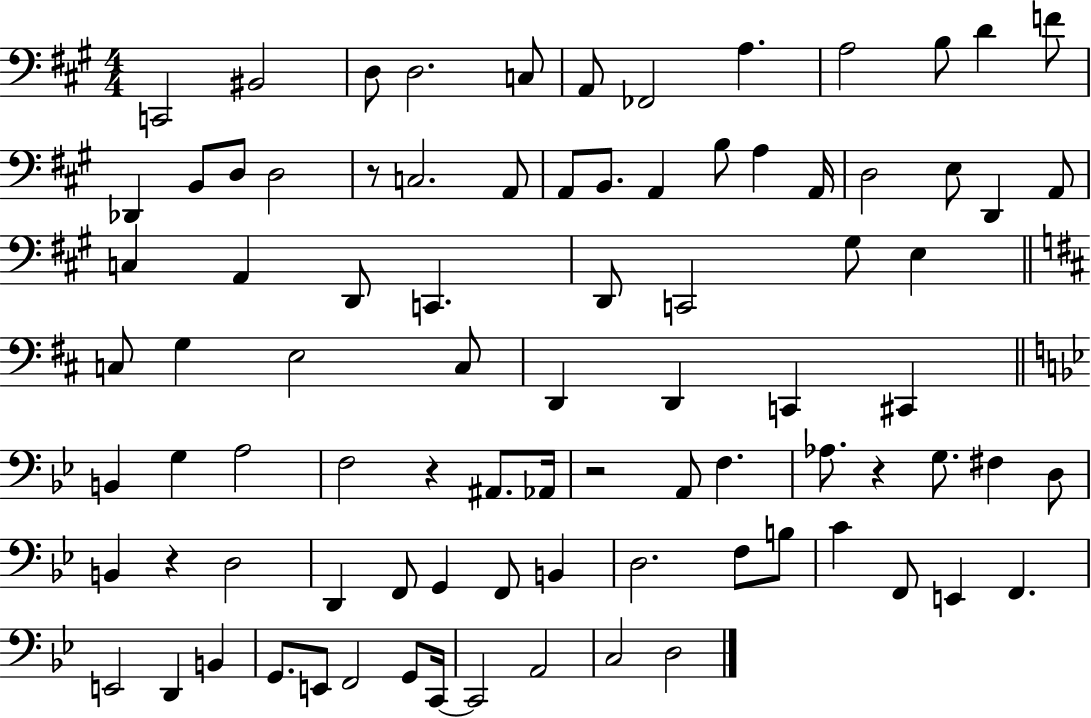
C2/h B#2/h D3/e D3/h. C3/e A2/e Fb2/h A3/q. A3/h B3/e D4/q F4/e Db2/q B2/e D3/e D3/h R/e C3/h. A2/e A2/e B2/e. A2/q B3/e A3/q A2/s D3/h E3/e D2/q A2/e C3/q A2/q D2/e C2/q. D2/e C2/h G#3/e E3/q C3/e G3/q E3/h C3/e D2/q D2/q C2/q C#2/q B2/q G3/q A3/h F3/h R/q A#2/e. Ab2/s R/h A2/e F3/q. Ab3/e. R/q G3/e. F#3/q D3/e B2/q R/q D3/h D2/q F2/e G2/q F2/e B2/q D3/h. F3/e B3/e C4/q F2/e E2/q F2/q. E2/h D2/q B2/q G2/e. E2/e F2/h G2/e C2/s C2/h A2/h C3/h D3/h